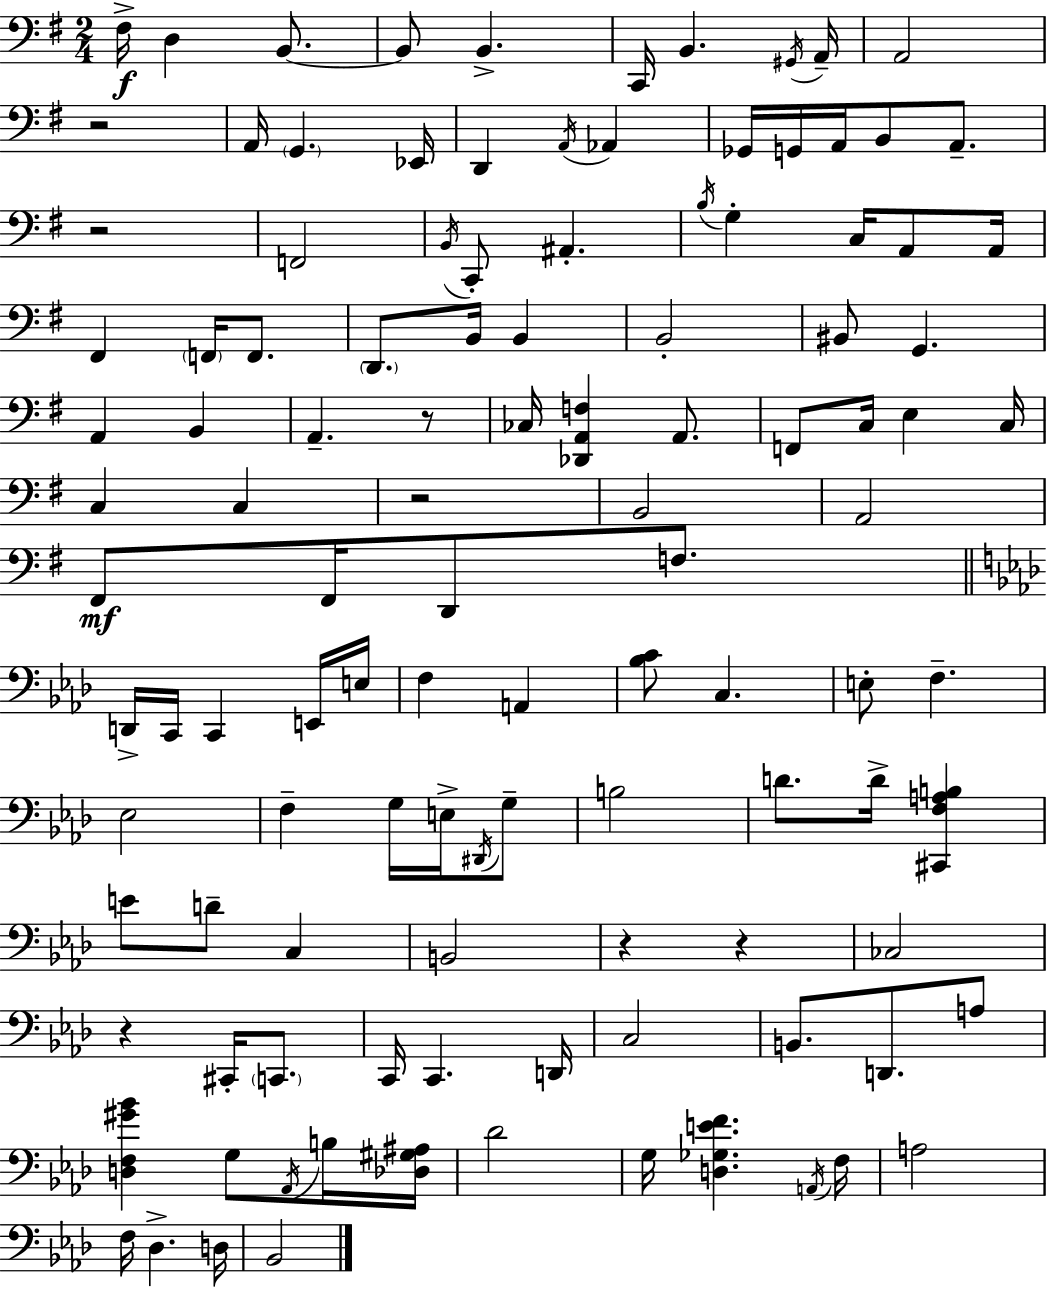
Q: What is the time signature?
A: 2/4